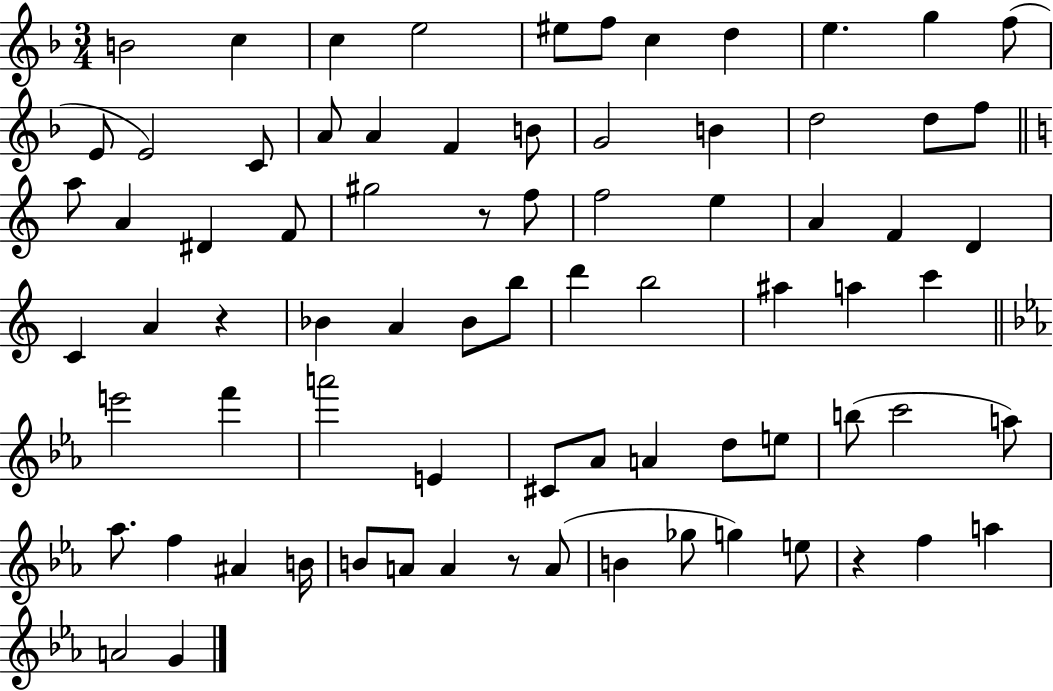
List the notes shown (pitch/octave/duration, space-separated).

B4/h C5/q C5/q E5/h E#5/e F5/e C5/q D5/q E5/q. G5/q F5/e E4/e E4/h C4/e A4/e A4/q F4/q B4/e G4/h B4/q D5/h D5/e F5/e A5/e A4/q D#4/q F4/e G#5/h R/e F5/e F5/h E5/q A4/q F4/q D4/q C4/q A4/q R/q Bb4/q A4/q Bb4/e B5/e D6/q B5/h A#5/q A5/q C6/q E6/h F6/q A6/h E4/q C#4/e Ab4/e A4/q D5/e E5/e B5/e C6/h A5/e Ab5/e. F5/q A#4/q B4/s B4/e A4/e A4/q R/e A4/e B4/q Gb5/e G5/q E5/e R/q F5/q A5/q A4/h G4/q